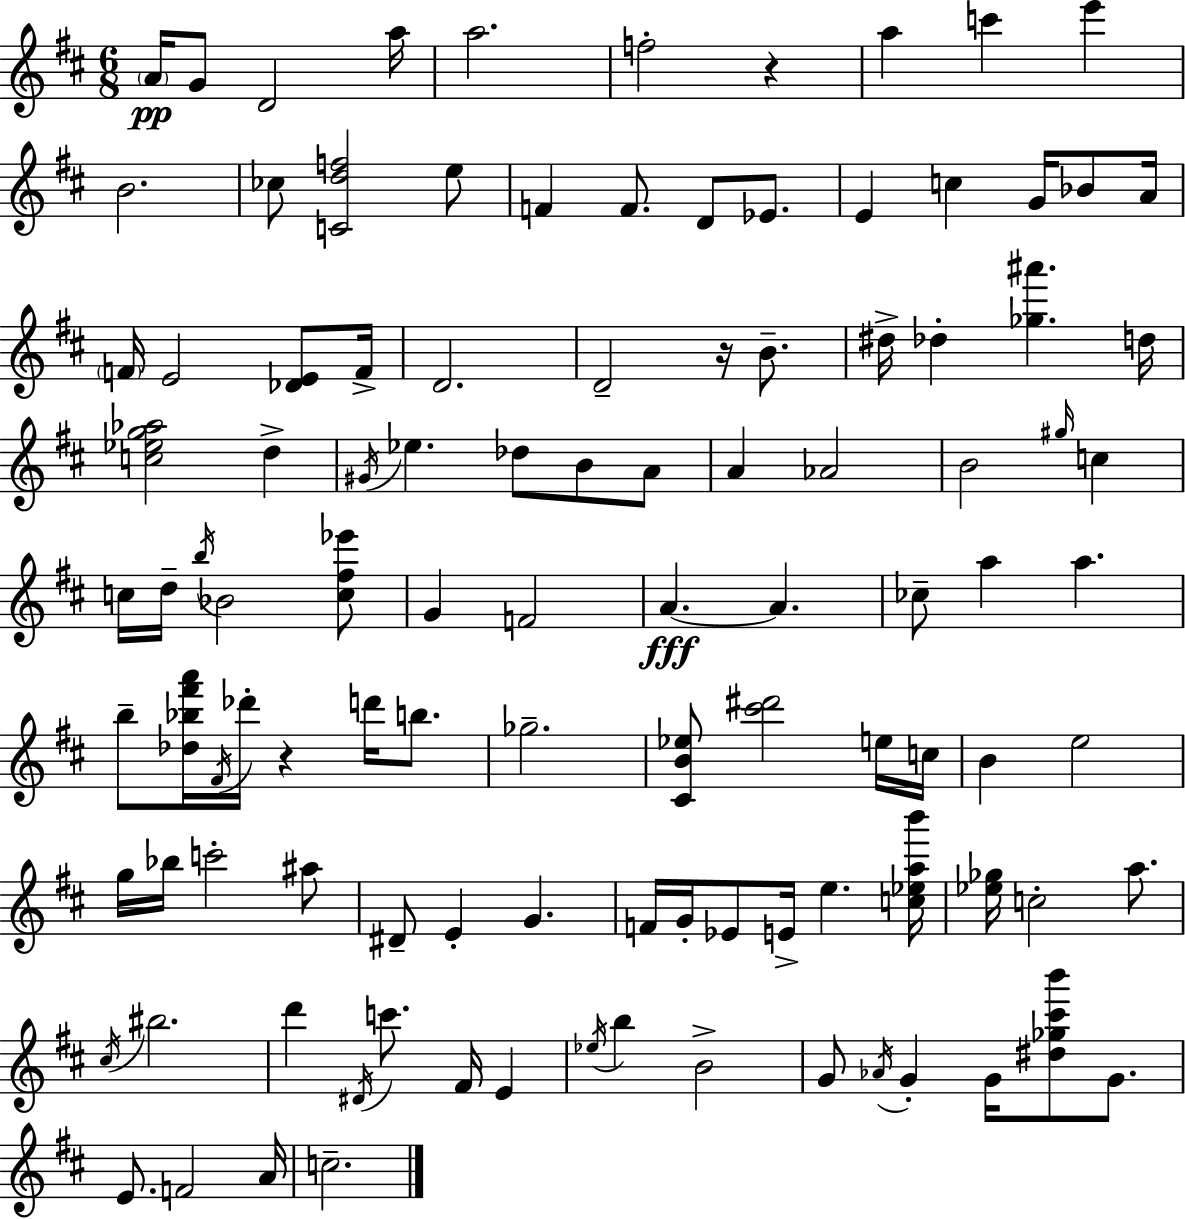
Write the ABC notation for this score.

X:1
T:
M:6/8
L:1/8
K:D
!pp!A/2 G D4 a/2 | a6 | .=f4 z2 | a2 =c'2 e'2 |
B6 | _c [=Cd=f]4 e | =F2 =F3/2 D _E3/2 | E2 =c2 G/2 _B A/2 |
=F/2 E4 [_DE] !accent!=F/2 | D6 | !tenuto!D4 z/2 !tenuto!B3/2 | !accent!^d/2 ._d2 [_g^a']3 =d/2 |
[=c_eg_a]4 !accent!d2 | {/^G/2} _e3 _d B A | A2 _A4 | B4 {^g/2} =c2 |
=c/2 !tenuto!d/2 {/b/2} _B4 [=cf_e'] | G2 =F4 | !fff!A3- A3 | !tenuto!_c a2 a3 |
!tenuto!b [_d_bf'a']/2 {/F/2} ._d'/2 z2 =d'/2 =b3/2 | !tenuto!_g6 | [CB_e] [c'^d']4 =e/2 =c/2 | B2 e4 |
g/2 _b/2 .=c'4 ^a | !tenuto!^D .E2 G3 | =F/2 .G/2 _E !accent!=E/2 =e3 [=c_eab']/2 | [_e_g]/2 .=c4 a3/2 |
{/c/2} ^b6 | d'2 {/^D/2} =c'3/2 F/2 E2 | {/_e/2} b2 !accent!B4 | G {/_A/2} .G2 G/2 [^d_gc'b'] =G3/2 |
E3/2 =F4 A/2 | !tenuto!=c6 |]